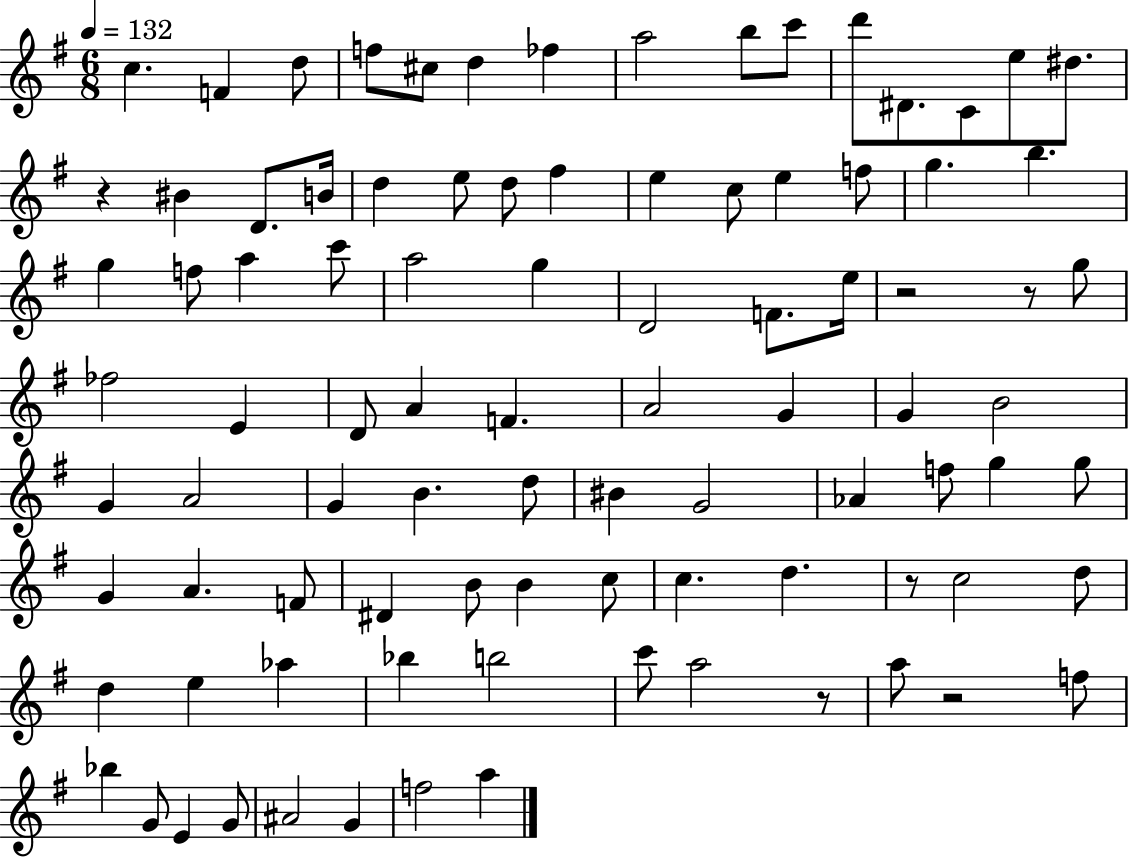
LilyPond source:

{
  \clef treble
  \numericTimeSignature
  \time 6/8
  \key g \major
  \tempo 4 = 132
  c''4. f'4 d''8 | f''8 cis''8 d''4 fes''4 | a''2 b''8 c'''8 | d'''8 dis'8. c'8 e''8 dis''8. | \break r4 bis'4 d'8. b'16 | d''4 e''8 d''8 fis''4 | e''4 c''8 e''4 f''8 | g''4. b''4. | \break g''4 f''8 a''4 c'''8 | a''2 g''4 | d'2 f'8. e''16 | r2 r8 g''8 | \break fes''2 e'4 | d'8 a'4 f'4. | a'2 g'4 | g'4 b'2 | \break g'4 a'2 | g'4 b'4. d''8 | bis'4 g'2 | aes'4 f''8 g''4 g''8 | \break g'4 a'4. f'8 | dis'4 b'8 b'4 c''8 | c''4. d''4. | r8 c''2 d''8 | \break d''4 e''4 aes''4 | bes''4 b''2 | c'''8 a''2 r8 | a''8 r2 f''8 | \break bes''4 g'8 e'4 g'8 | ais'2 g'4 | f''2 a''4 | \bar "|."
}